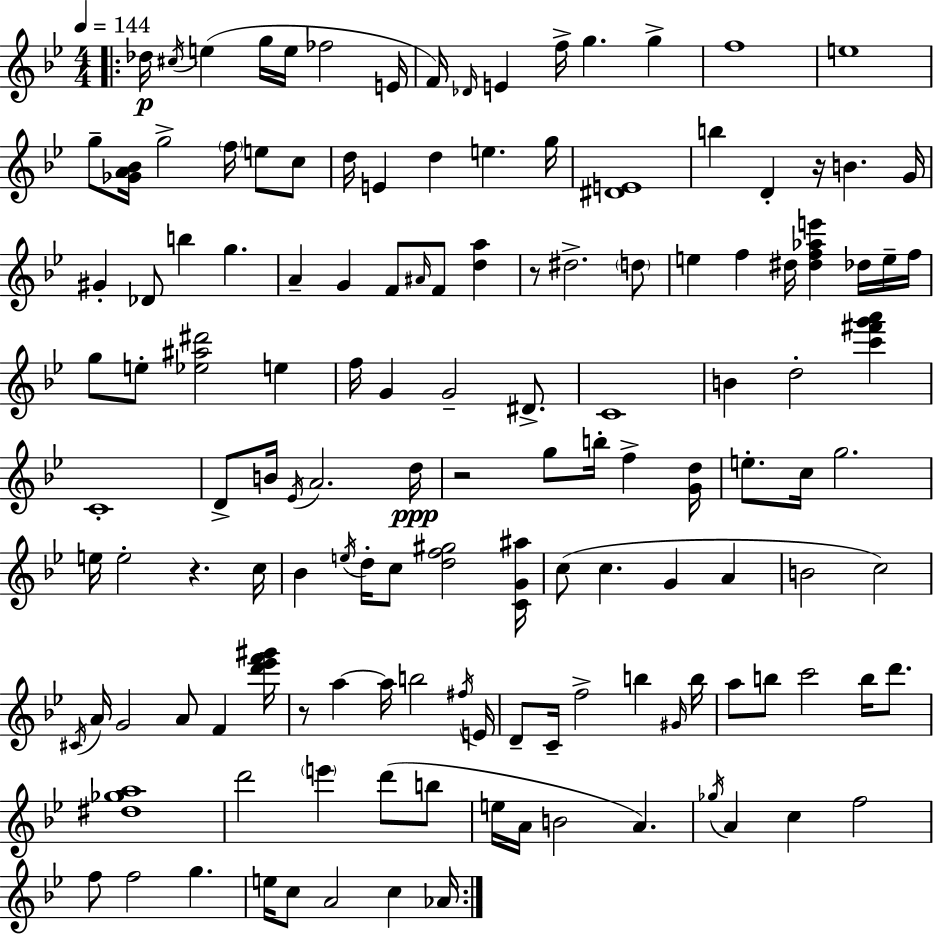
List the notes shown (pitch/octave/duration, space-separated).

Db5/s {C#5/s} E5/q G5/s E5/s Fb5/h E4/s F4/s {Db4/s} E4/q F5/s G5/q. G5/q F5/w E5/w G5/e [Gb4,A4,Bb4]/s G5/h F5/s E5/e C5/e D5/s E4/q D5/q E5/q. G5/s [D#4,E4]/w B5/q D4/q R/s B4/q. G4/s G#4/q Db4/e B5/q G5/q. A4/q G4/q F4/e {A#4/s} F4/e [D5,A5]/q R/e D#5/h. D5/e E5/q F5/q D#5/s [D#5,F5,Ab5,E6]/q Db5/s E5/s F5/s G5/e E5/e [Eb5,A#5,D#6]/h E5/q F5/s G4/q G4/h D#4/e. C4/w B4/q D5/h [C6,F#6,G6,A6]/q C4/w D4/e B4/s {Eb4/s} A4/h. D5/s R/h G5/e B5/s F5/q [G4,D5]/s E5/e. C5/s G5/h. E5/s E5/h R/q. C5/s Bb4/q {E5/s} D5/s C5/e [D5,F5,G#5]/h [C4,G4,A#5]/s C5/e C5/q. G4/q A4/q B4/h C5/h {C#4/s} A4/s G4/h A4/e F4/q [D6,Eb6,F6,G#6]/s R/e A5/q A5/s B5/h {F#5/s} E4/s D4/e C4/s F5/h B5/q {G#4/s} B5/s A5/e B5/e C6/h B5/s D6/e. [D#5,Gb5,A5]/w D6/h E6/q D6/e B5/e E5/s A4/s B4/h A4/q. {Gb5/s} A4/q C5/q F5/h F5/e F5/h G5/q. E5/s C5/e A4/h C5/q Ab4/s